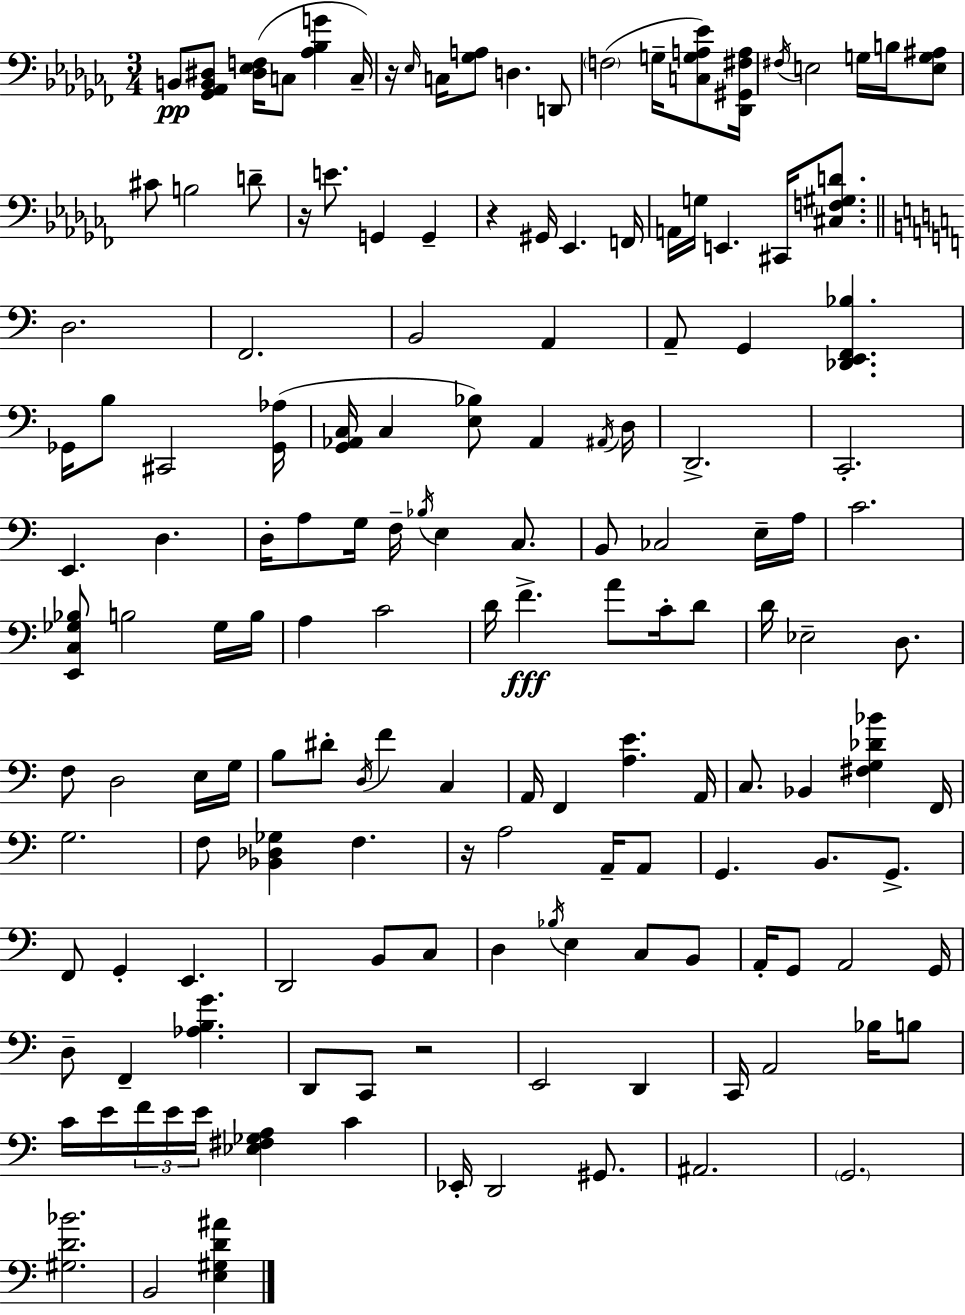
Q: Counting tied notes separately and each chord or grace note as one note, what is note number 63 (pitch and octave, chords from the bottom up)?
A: B2